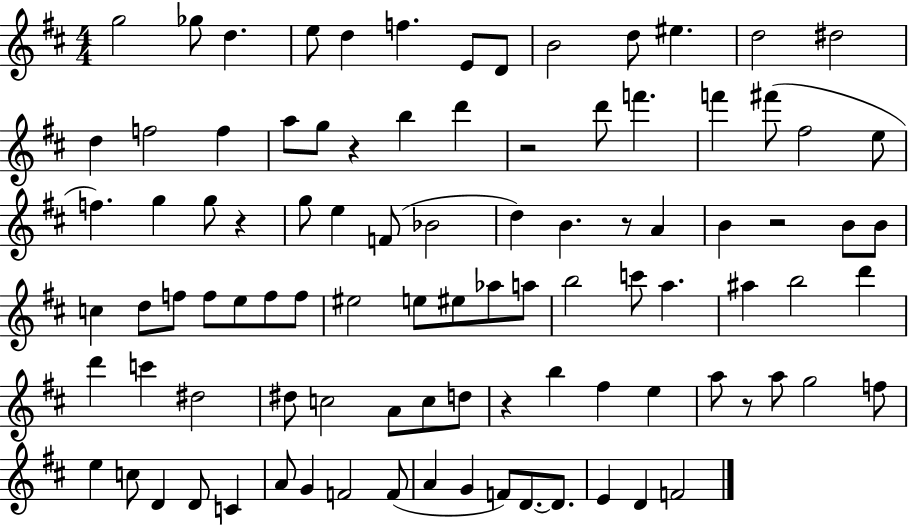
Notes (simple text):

G5/h Gb5/e D5/q. E5/e D5/q F5/q. E4/e D4/e B4/h D5/e E#5/q. D5/h D#5/h D5/q F5/h F5/q A5/e G5/e R/q B5/q D6/q R/h D6/e F6/q. F6/q F#6/e F#5/h E5/e F5/q. G5/q G5/e R/q G5/e E5/q F4/e Bb4/h D5/q B4/q. R/e A4/q B4/q R/h B4/e B4/e C5/q D5/e F5/e F5/e E5/e F5/e F5/e E#5/h E5/e E#5/e Ab5/e A5/e B5/h C6/e A5/q. A#5/q B5/h D6/q D6/q C6/q D#5/h D#5/e C5/h A4/e C5/e D5/e R/q B5/q F#5/q E5/q A5/e R/e A5/e G5/h F5/e E5/q C5/e D4/q D4/e C4/q A4/e G4/q F4/h F4/e A4/q G4/q F4/e D4/e. D4/e. E4/q D4/q F4/h